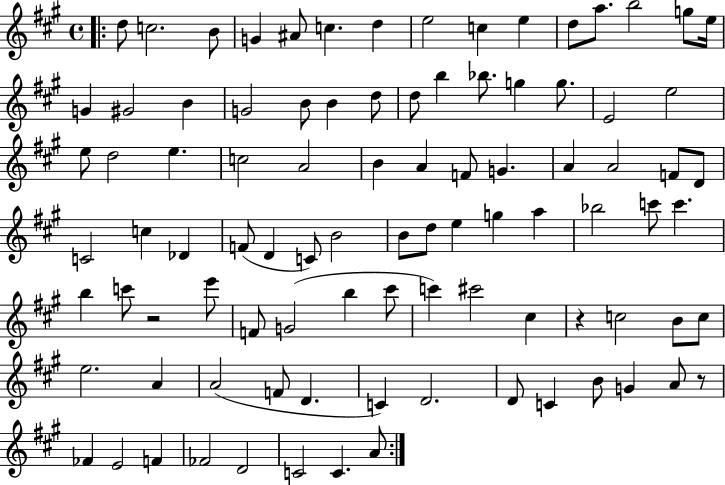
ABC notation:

X:1
T:
M:C
L:1/8
K:A
|: d =c6 B | =G2 ^A =c3 d2 | e4 =c2 e2 | d a3/2 b4 =g e/2 |
=G2 ^G4 B2 | =G4 B B2 d | d b2 _b3/2 =g2 =g3/2 | E4 e4 |
e d4 e3 | =c4 A4 | B2 A2 =F =G3 | A2 A4 =F D |
=C4 =c2 _D2 | (=F D2 =C) B4 | B d e2 =g2 a2 | _b4 =c' =c'3 |
b2 =c' z4 e' | =F (=G4 b2 c' | =c'2) ^c'4 ^c2 | z2 =c4 B =c |
e6 A2 | (A4 =F D3 | =C2) D6 | D =C2 B =G2 A z |
_F2 E4 =F2 | _F4 D4 | =C4 =C3 A :|